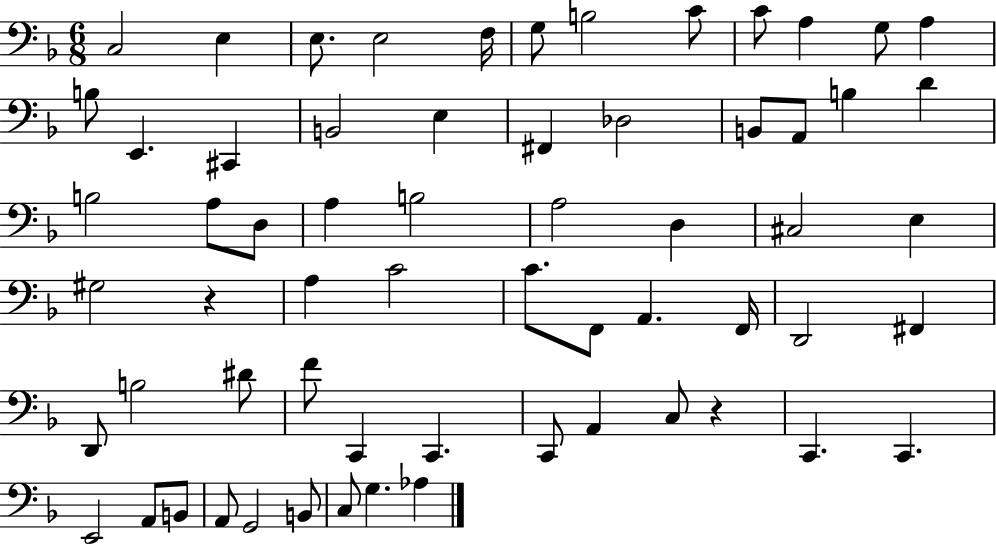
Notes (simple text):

C3/h E3/q E3/e. E3/h F3/s G3/e B3/h C4/e C4/e A3/q G3/e A3/q B3/e E2/q. C#2/q B2/h E3/q F#2/q Db3/h B2/e A2/e B3/q D4/q B3/h A3/e D3/e A3/q B3/h A3/h D3/q C#3/h E3/q G#3/h R/q A3/q C4/h C4/e. F2/e A2/q. F2/s D2/h F#2/q D2/e B3/h D#4/e F4/e C2/q C2/q. C2/e A2/q C3/e R/q C2/q. C2/q. E2/h A2/e B2/e A2/e G2/h B2/e C3/e G3/q. Ab3/q